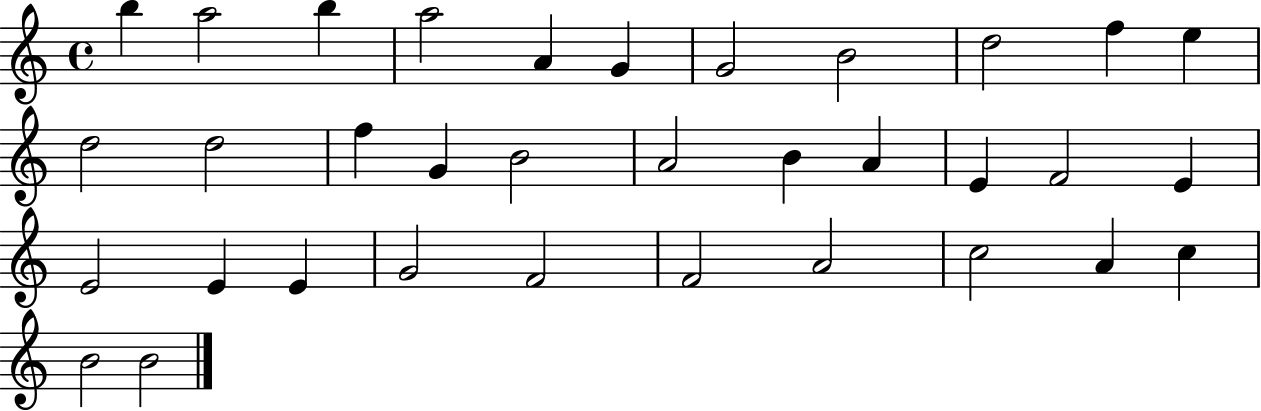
{
  \clef treble
  \time 4/4
  \defaultTimeSignature
  \key c \major
  b''4 a''2 b''4 | a''2 a'4 g'4 | g'2 b'2 | d''2 f''4 e''4 | \break d''2 d''2 | f''4 g'4 b'2 | a'2 b'4 a'4 | e'4 f'2 e'4 | \break e'2 e'4 e'4 | g'2 f'2 | f'2 a'2 | c''2 a'4 c''4 | \break b'2 b'2 | \bar "|."
}